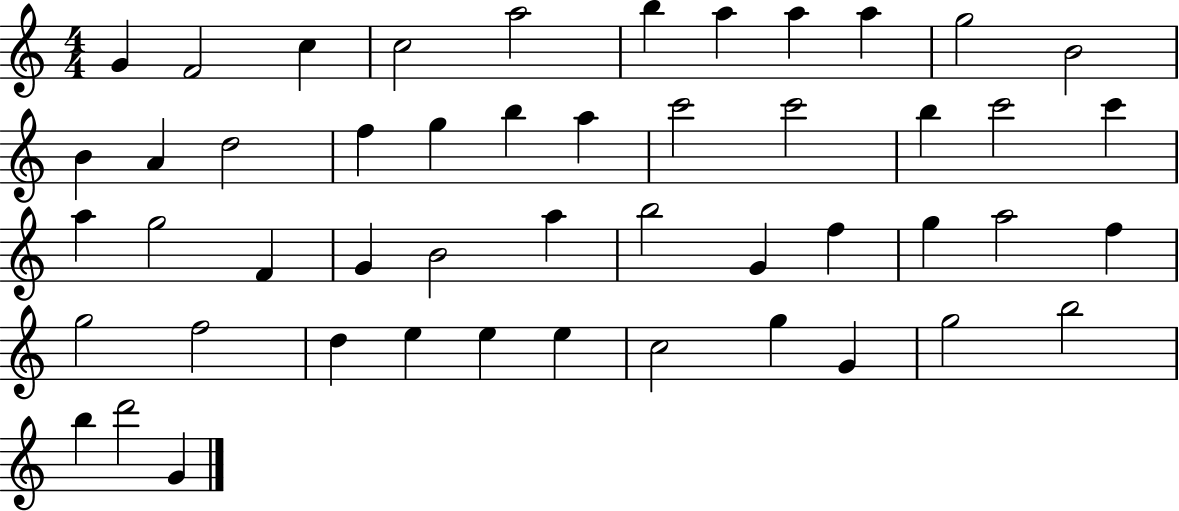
{
  \clef treble
  \numericTimeSignature
  \time 4/4
  \key c \major
  g'4 f'2 c''4 | c''2 a''2 | b''4 a''4 a''4 a''4 | g''2 b'2 | \break b'4 a'4 d''2 | f''4 g''4 b''4 a''4 | c'''2 c'''2 | b''4 c'''2 c'''4 | \break a''4 g''2 f'4 | g'4 b'2 a''4 | b''2 g'4 f''4 | g''4 a''2 f''4 | \break g''2 f''2 | d''4 e''4 e''4 e''4 | c''2 g''4 g'4 | g''2 b''2 | \break b''4 d'''2 g'4 | \bar "|."
}